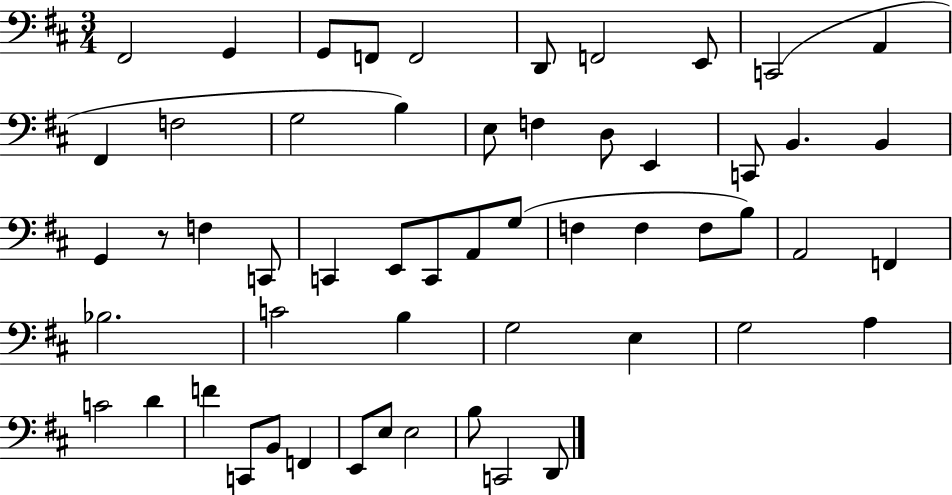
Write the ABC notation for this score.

X:1
T:
M:3/4
L:1/8
K:D clef=bass
F,,4 G,,2 | G,, =F,, =F,,4 | D,, =F,,4 E,, | (=C,,4 A,,2 |
F,,2 =F,4 | G,4 B,2) | E, =F,2 D, E,,2 | =C,, B,,3 B,,2 |
G,,2 z =F,2 =C,, | =C,,2 E,, =C,, A,, (G, | =F,2 =F,2 =F, B,) | A,,4 =F,,2 |
_B,6 | =C4 B,2 | G,4 E,2 | G,4 A,2 |
=C4 D2 | =F2 =C,, B,, =F,,2 | E,, E, E,4 | B, =C,,4 D,, |]